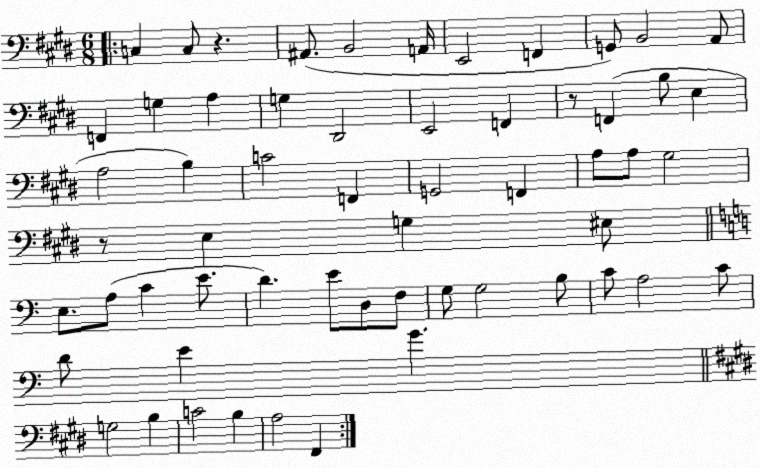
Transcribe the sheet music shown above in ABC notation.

X:1
T:
M:6/8
L:1/8
K:E clef=bass
|: =C,2 =C, z3 | (^A,,3/2 B,,4 =A,,/2 | E,,4 =F,,2 | =G,,) B,,4 A,, |
=F,,2 =G,2 A,2 | =G,2 D,,4 | E,,4 =F,,2 | z (=F,,2 B, E,2 |
A,4 B,2) | =C4 =F,,2 | =G,,4 =F,,2 | A, A, G,4 |
z E,2 =G,2 ^E, ||
K:C clef=bass
E,3/2 (A, C2 E3/2 | D3) E D, F, | G, G,4 B, | C A,4 C |
D E2 G3 ||
K:E clef=bass
=G,4 B,2 | =C4 B,2 | A,4 F,,2 :|